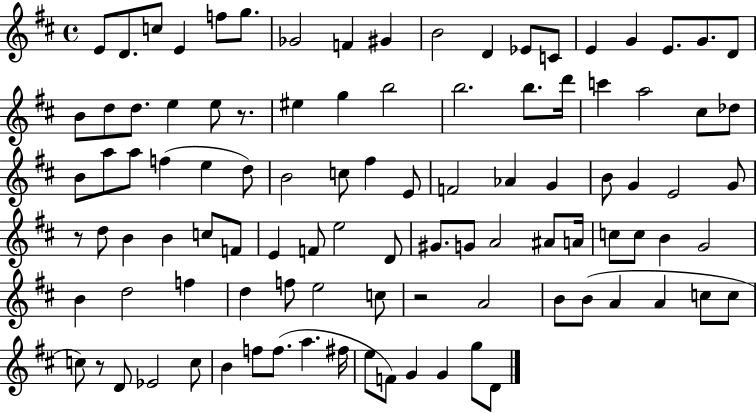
{
  \clef treble
  \time 4/4
  \defaultTimeSignature
  \key d \major
  e'8 d'8. c''8 e'4 f''8 g''8. | ges'2 f'4 gis'4 | b'2 d'4 ees'8 c'8 | e'4 g'4 e'8. g'8. d'8 | \break b'8 d''8 d''8. e''4 e''8 r8. | eis''4 g''4 b''2 | b''2. b''8. d'''16 | c'''4 a''2 cis''8 des''8 | \break b'8 a''8 a''8 f''4( e''4 d''8) | b'2 c''8 fis''4 e'8 | f'2 aes'4 g'4 | b'8 g'4 e'2 g'8 | \break r8 d''8 b'4 b'4 c''8 f'8 | e'4 f'8 e''2 d'8 | gis'8. g'8 a'2 ais'8 a'16 | c''8 c''8 b'4 g'2 | \break b'4 d''2 f''4 | d''4 f''8 e''2 c''8 | r2 a'2 | b'8 b'8( a'4 a'4 c''8 c''8 | \break c''8) r8 d'8 ees'2 c''8 | b'4 f''8 f''8.( a''4. fis''16 | e''8 f'8) g'4 g'4 g''8 d'8 | \bar "|."
}